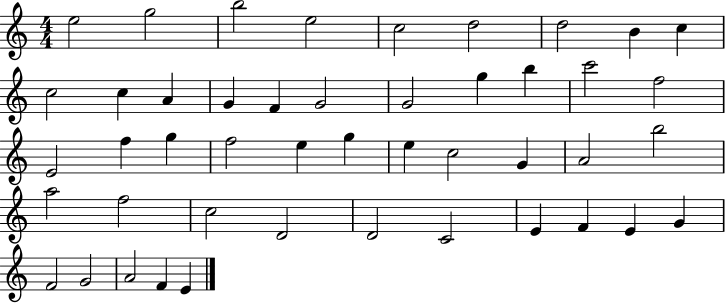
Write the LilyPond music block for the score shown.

{
  \clef treble
  \numericTimeSignature
  \time 4/4
  \key c \major
  e''2 g''2 | b''2 e''2 | c''2 d''2 | d''2 b'4 c''4 | \break c''2 c''4 a'4 | g'4 f'4 g'2 | g'2 g''4 b''4 | c'''2 f''2 | \break e'2 f''4 g''4 | f''2 e''4 g''4 | e''4 c''2 g'4 | a'2 b''2 | \break a''2 f''2 | c''2 d'2 | d'2 c'2 | e'4 f'4 e'4 g'4 | \break f'2 g'2 | a'2 f'4 e'4 | \bar "|."
}